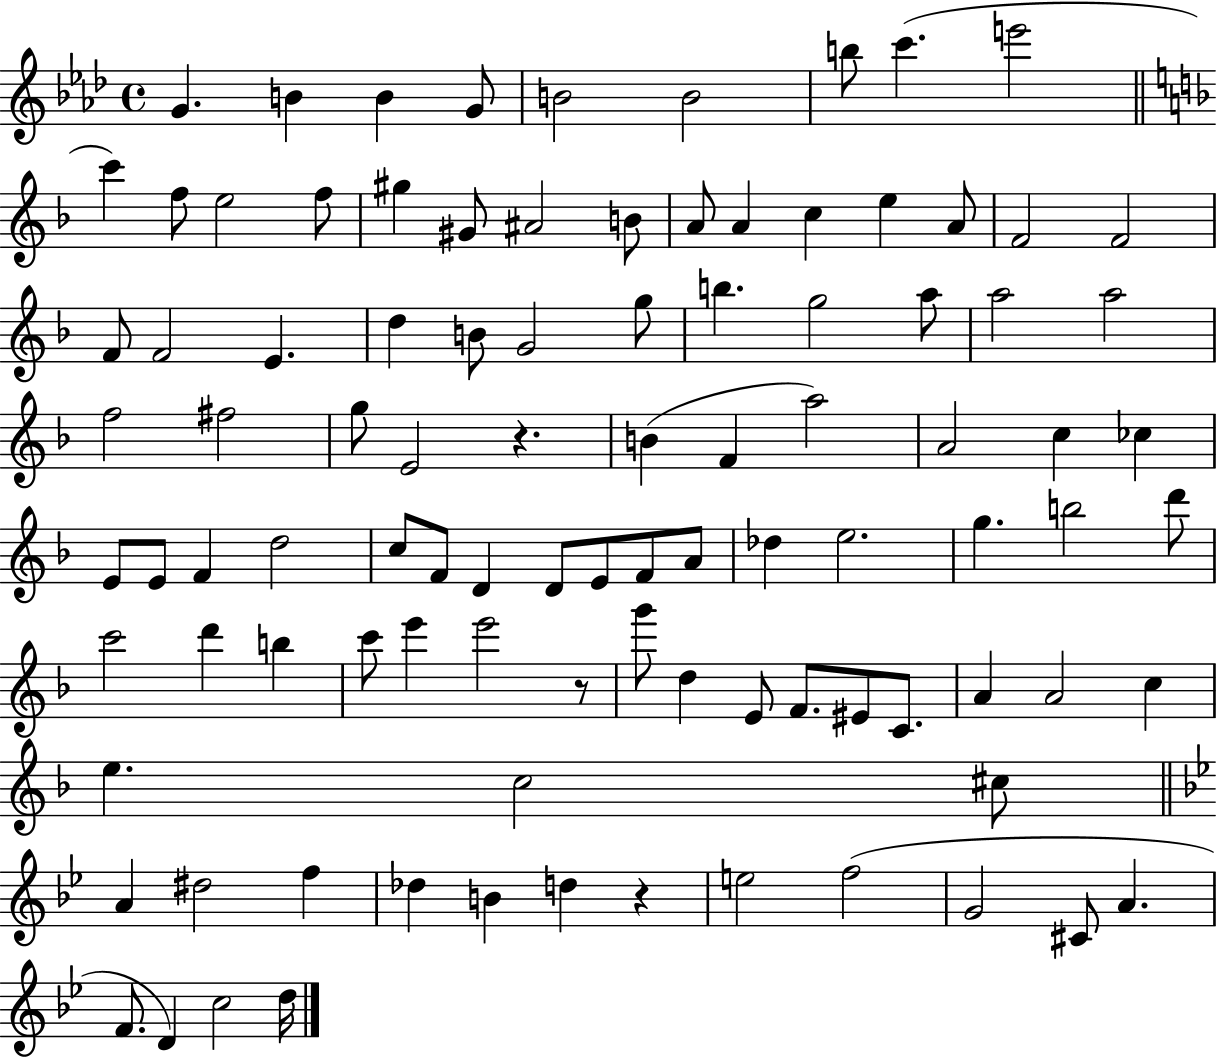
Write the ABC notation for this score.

X:1
T:
M:C
L:1/8
K:Ab
G3 =B2 =B2 G | =B4 =B4 | =b (c'3 =e'4 ||
K:F
c'2) f e4 f | ^g2 ^G ^A4 =B | A A2 c2 e2 A | F4 F4 |
F F4 E3 | d2 =B G4 g | =b3 g4 a | a4 a4 |
f4 ^f4 | g E4 z3 | (=B2 F2 a4) | A4 c2 _c2 |
E E F2 d4 | c F D2 D E F A | _d2 e6 | g3 =b4 d' |
c'4 d'2 =b2 | c' e'2 e'4 z | g' d2 E F3/2 ^E C3/2 | A2 A4 c2 |
e3 c4 ^c ||
K:Bb
A2 ^d4 f2 | _d2 =B2 =d2 z2 | =e4 (f4 | G4 ^C A3 |
F3/2 D2) c4 d/2 |]